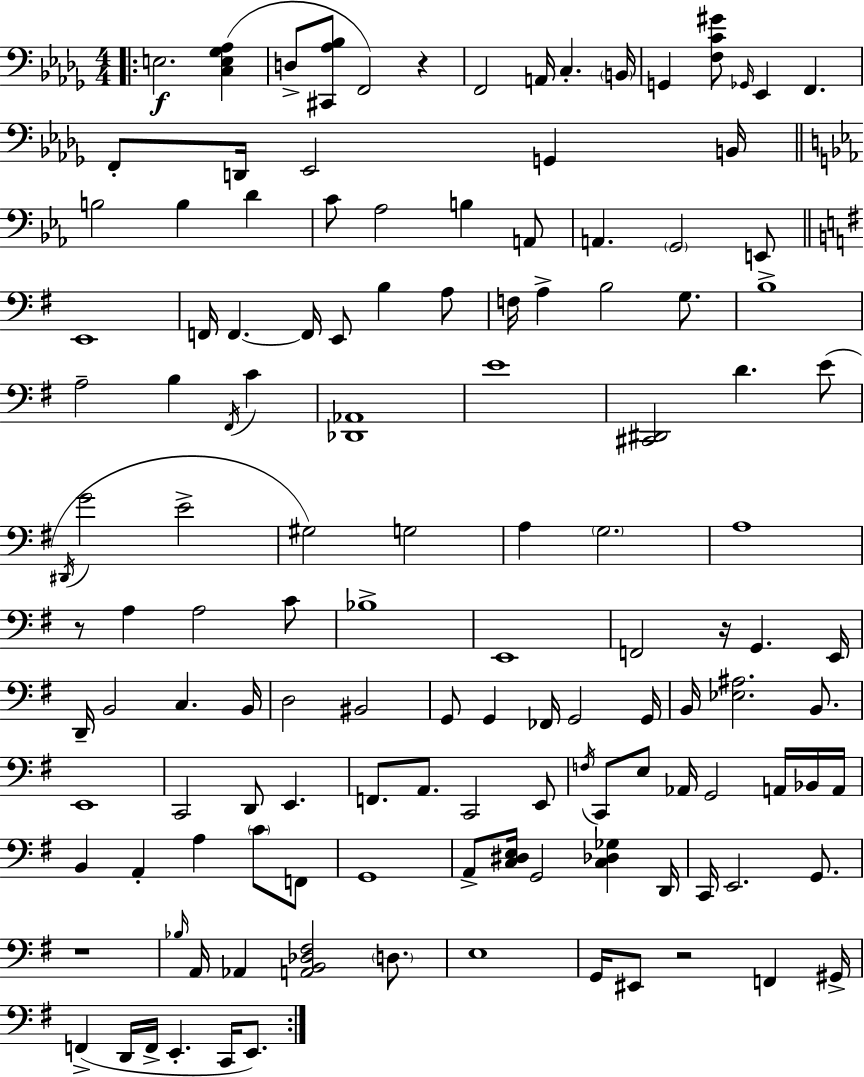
X:1
T:
M:4/4
L:1/8
K:Bbm clef=bass
|: !f!=E,6 ([C,=E,G,A,]2 | !accent!=D, [^C,,A,B,] F,,4) z2 | F,,4 =A,,/2 .C,3 =B,,/2 | =G,,2 [F,C^G] {_G,,/2} E,,2 F,,3 |
.F,, =D,,/2 E,,4 =G,,2 =B,,/2 ||
K:Eb clef=bass
=B,4 =B,2 D2 | C A,4 =B,2 =A,, | =A,,3 G,,4 =E,, ||
K:G clef=bass
E,,8 | =F,,/2 =F,,3- =F,,/2 E,, B,2 A, | =F,/2 !accent!A,2 B,4 G,3/2 | !accent!B,8 |
!tenuto!A,4 B,2 {/F,,/2} C2 | [_D,,_A,,]8 | E8 | [^C,,^D,,]4 =D3 (E |
{/^D,,/2} G4 !accent!E4 | ^G,4) =G,4 | A,2 G,6 | A,8 |
z A,2 A,4 C | !accent!_B,8 | E,,8 | =F,,4 z/2 G,,3 E,,/2 |
!tenuto!D,,/2 B,,4 C,3 B,,/2 | D,4 ^B,,4 | G,, G,,2 _F,,/2 G,,4 G,,/2 | B,,/2 [_E,^A,]6 B,,3/2 |
E,,8 | C,,4 D,, E,,3 | =F,,3/2 A,,3/2 C,,4 E,, | {/=F,/2} C,, E, _A,,/2 G,,4 =A,,/2 _B,,/2 =A,,/2 |
B,,2 .A,,2 A,2 C =F,, | G,,8 | !accent!A,, [C,^D,E,]/2 G,,4 [C,_D,_G,]2 =D,,/2 | C,,/2 E,,6 G,,3/2 |
z8 | {_B,/2} A,,/2 _A,,2 [=A,,=B,,_D,F,]4 =D,3/2 | E,8 | G,,/2 ^E,, z4 =F,,2 !accent!^G,,/2 |
(!accent!=F,,2 D,,/2 !accent!=F,,/2 .E,,3 C,,/2 E,,3/2) :|